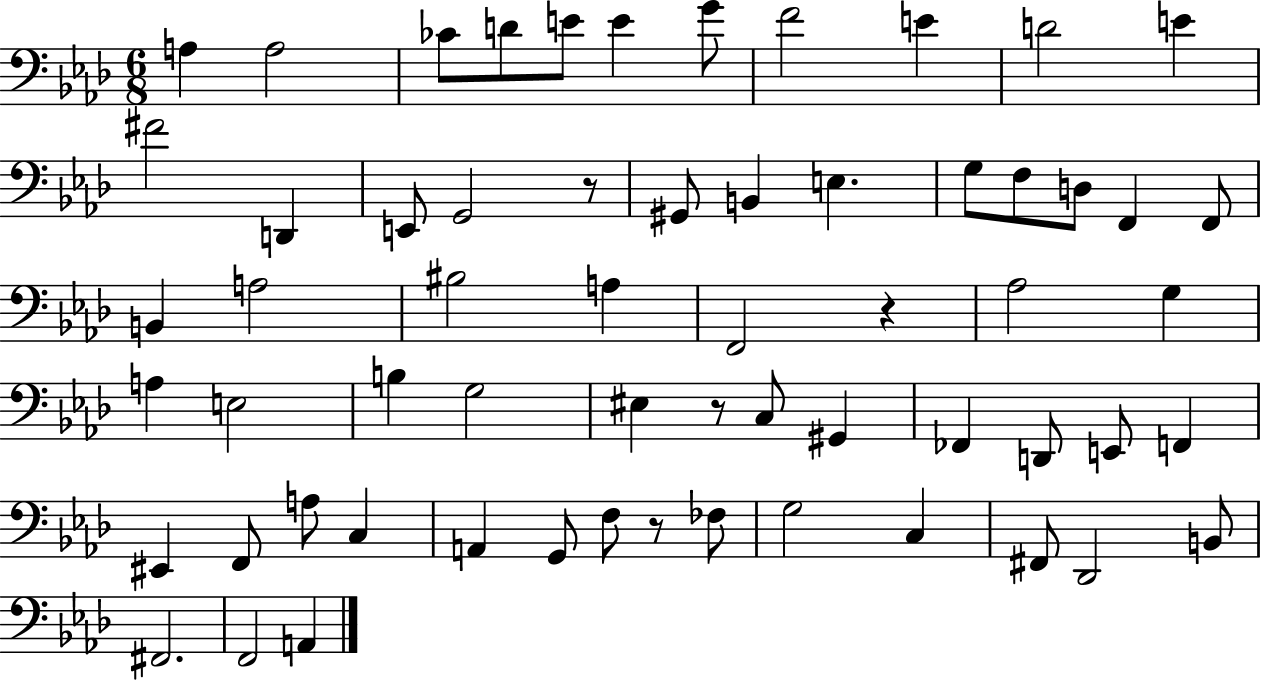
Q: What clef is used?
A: bass